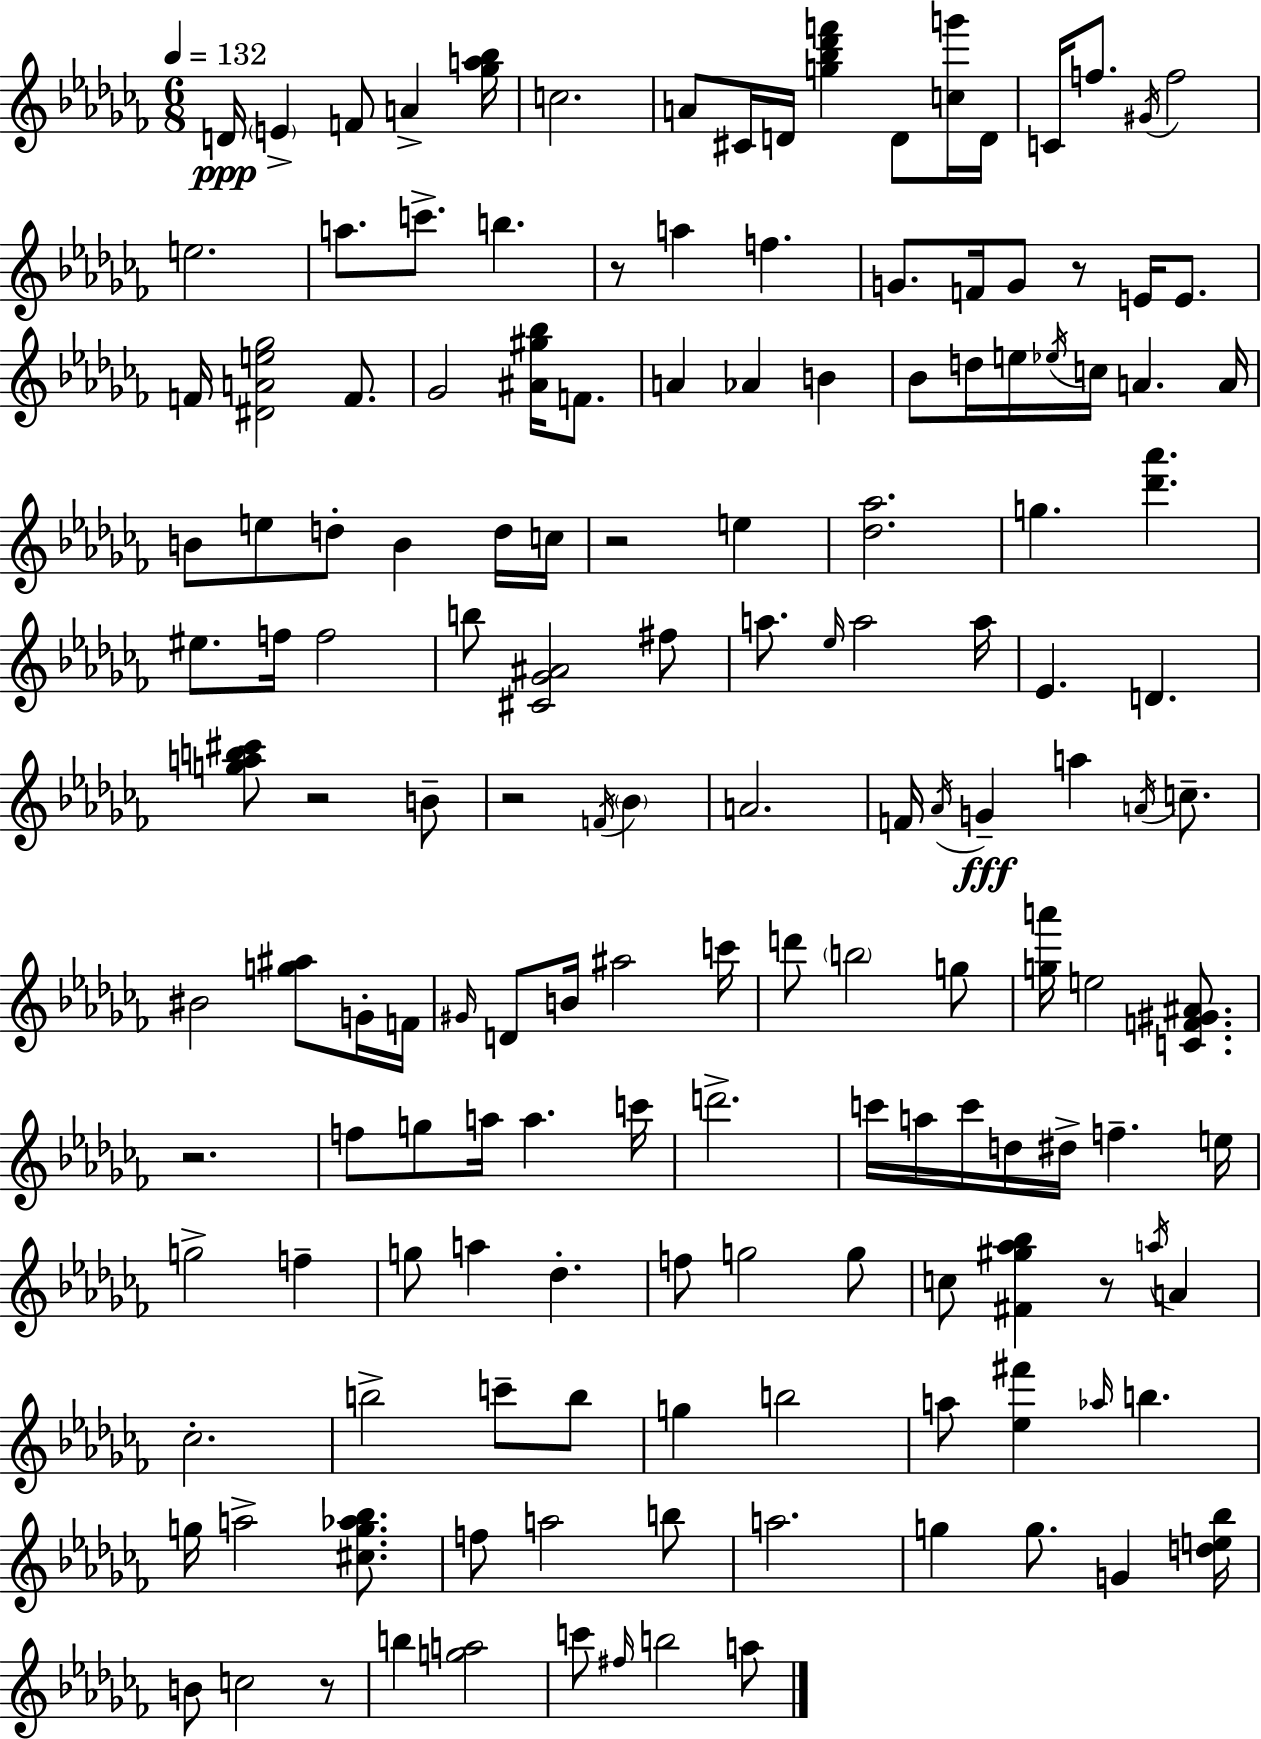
D4/s E4/q F4/e A4/q [Gb5,A5,Bb5]/s C5/h. A4/e C#4/s D4/s [G5,Bb5,Db6,F6]/q D4/e [C5,G6]/s D4/s C4/s F5/e. {G#4/s} F5/h E5/h. A5/e. C6/e. B5/q. R/e A5/q F5/q. G4/e. F4/s G4/e R/e E4/s E4/e. F4/s [D#4,A4,E5,Gb5]/h F4/e. Gb4/h [A#4,G#5,Bb5]/s F4/e. A4/q Ab4/q B4/q Bb4/e D5/s E5/s {Eb5/s} C5/s A4/q. A4/s B4/e E5/e D5/e B4/q D5/s C5/s R/h E5/q [Db5,Ab5]/h. G5/q. [Db6,Ab6]/q. E#5/e. F5/s F5/h B5/e [C#4,Gb4,A#4]/h F#5/e A5/e. {Eb5/s} A5/h A5/s Eb4/q. D4/q. [G5,A5,B5,C#6]/e R/h B4/e R/h {F4/s} Bb4/q A4/h. F4/s {Ab4/s} G4/q A5/q {A4/s} C5/e. B#4/h [G5,A#5]/e G4/s F4/s {G#4/s} D4/e B4/s A#5/h C6/s D6/e B5/h G5/e [G5,A6]/s E5/h [C4,F4,G#4,A#4]/e. R/h. F5/e G5/e A5/s A5/q. C6/s D6/h. C6/s A5/s C6/s D5/s D#5/s F5/q. E5/s G5/h F5/q G5/e A5/q Db5/q. F5/e G5/h G5/e C5/e [F#4,G#5,Ab5,Bb5]/q R/e {A5/s} A4/q Cb5/h. B5/h C6/e B5/e G5/q B5/h A5/e [Eb5,F#6]/q {Ab5/s} B5/q. G5/s A5/h [C#5,G5,Ab5,Bb5]/e. F5/e A5/h B5/e A5/h. G5/q G5/e. G4/q [D5,E5,Bb5]/s B4/e C5/h R/e B5/q [G5,A5]/h C6/e {F#5/s} B5/h A5/e